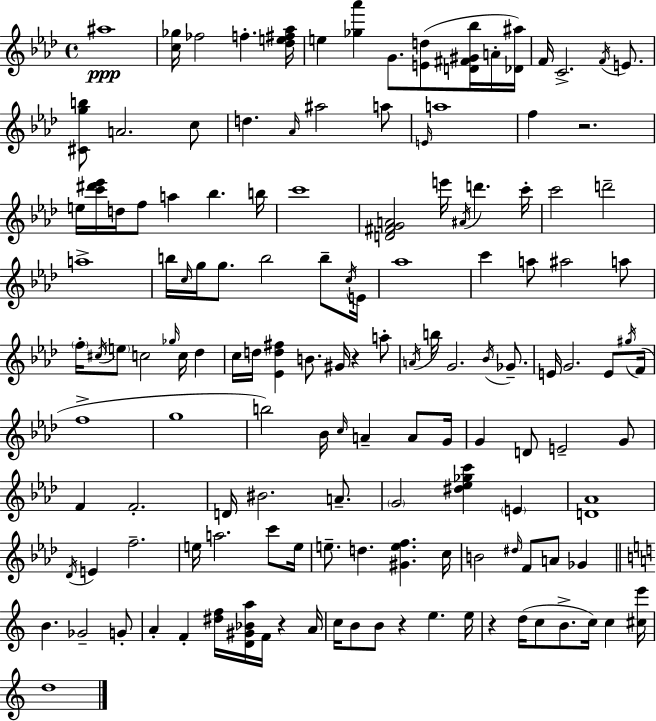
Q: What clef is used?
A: treble